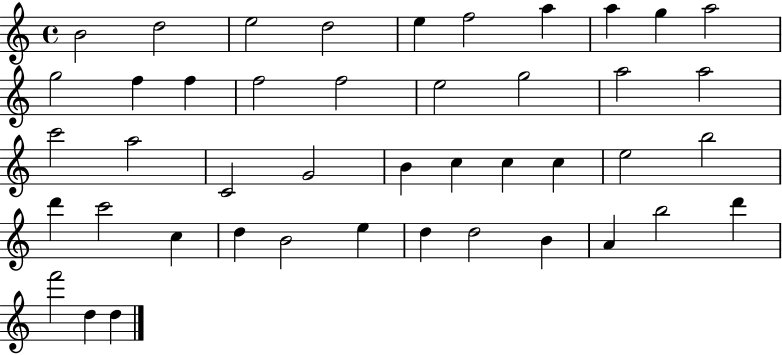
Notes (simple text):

B4/h D5/h E5/h D5/h E5/q F5/h A5/q A5/q G5/q A5/h G5/h F5/q F5/q F5/h F5/h E5/h G5/h A5/h A5/h C6/h A5/h C4/h G4/h B4/q C5/q C5/q C5/q E5/h B5/h D6/q C6/h C5/q D5/q B4/h E5/q D5/q D5/h B4/q A4/q B5/h D6/q F6/h D5/q D5/q